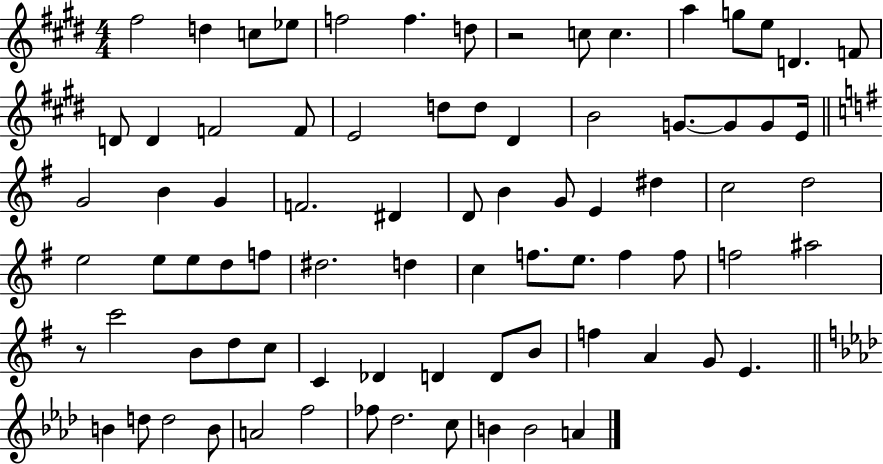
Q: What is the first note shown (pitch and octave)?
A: F#5